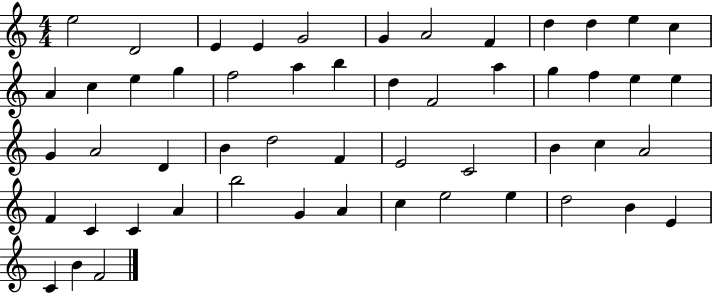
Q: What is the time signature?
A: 4/4